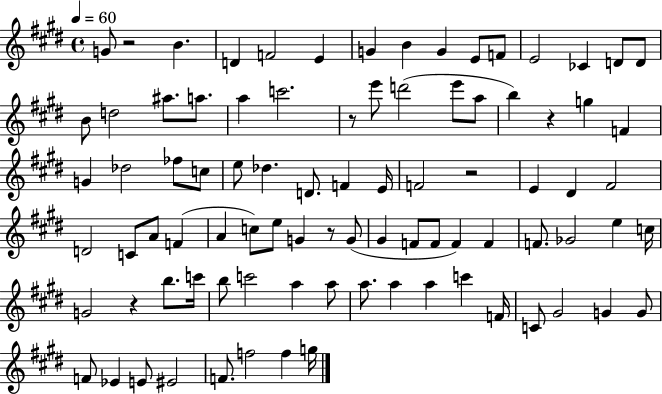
G4/e R/h B4/q. D4/q F4/h E4/q G4/q B4/q G4/q E4/e F4/e E4/h Cb4/q D4/e D4/e B4/e D5/h A#5/e. A5/e. A5/q C6/h. R/e E6/e D6/h E6/e A5/e B5/q R/q G5/q F4/q G4/q Db5/h Fb5/e C5/e E5/e Db5/q. D4/e. F4/q E4/s F4/h R/h E4/q D#4/q F#4/h D4/h C4/e A4/e F4/q A4/q C5/e E5/e G4/q R/e G4/e G#4/q F4/e F4/e F4/q F4/q F4/e. Gb4/h E5/q C5/s G4/h R/q B5/e. C6/s B5/e C6/h A5/q A5/e A5/e. A5/q A5/q C6/q F4/s C4/e G#4/h G4/q G4/e F4/e Eb4/q E4/e E#4/h F4/e. F5/h F5/q G5/s